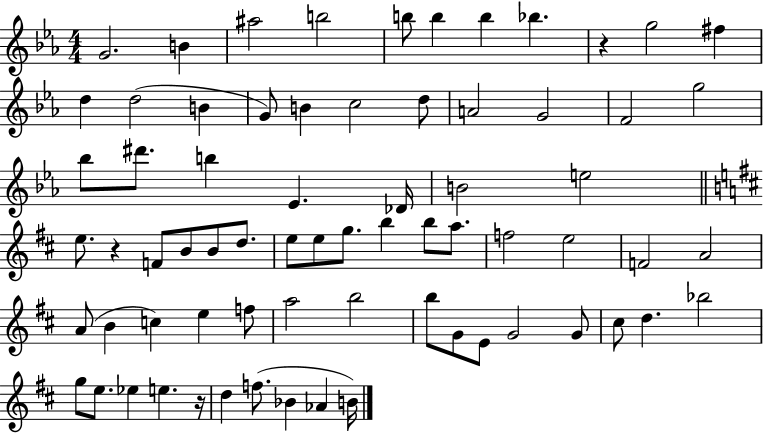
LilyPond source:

{
  \clef treble
  \numericTimeSignature
  \time 4/4
  \key ees \major
  g'2. b'4 | ais''2 b''2 | b''8 b''4 b''4 bes''4. | r4 g''2 fis''4 | \break d''4 d''2( b'4 | g'8) b'4 c''2 d''8 | a'2 g'2 | f'2 g''2 | \break bes''8 dis'''8. b''4 ees'4. des'16 | b'2 e''2 | \bar "||" \break \key b \minor e''8. r4 f'8 b'8 b'8 d''8. | e''8 e''8 g''8. b''4 b''8 a''8. | f''2 e''2 | f'2 a'2 | \break a'8( b'4 c''4) e''4 f''8 | a''2 b''2 | b''8 g'8 e'8 g'2 g'8 | cis''8 d''4. bes''2 | \break g''8 e''8. ees''4 e''4. r16 | d''4 f''8.( bes'4 aes'4 b'16) | \bar "|."
}